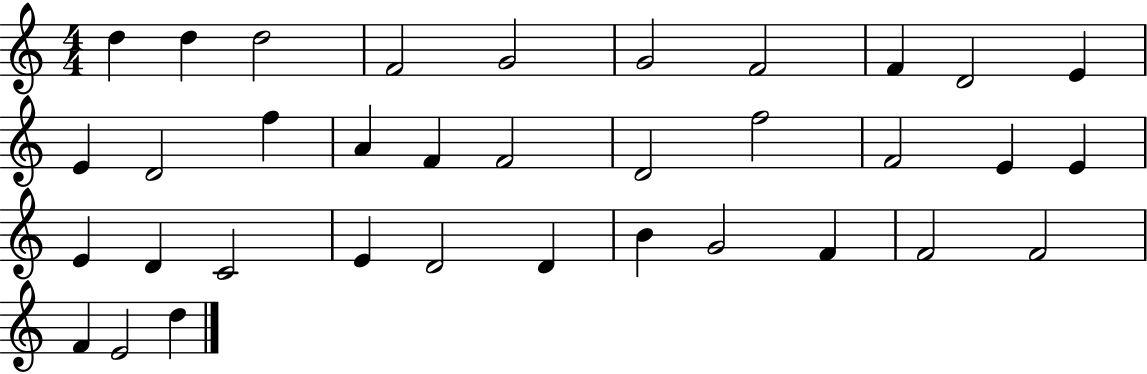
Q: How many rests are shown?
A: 0